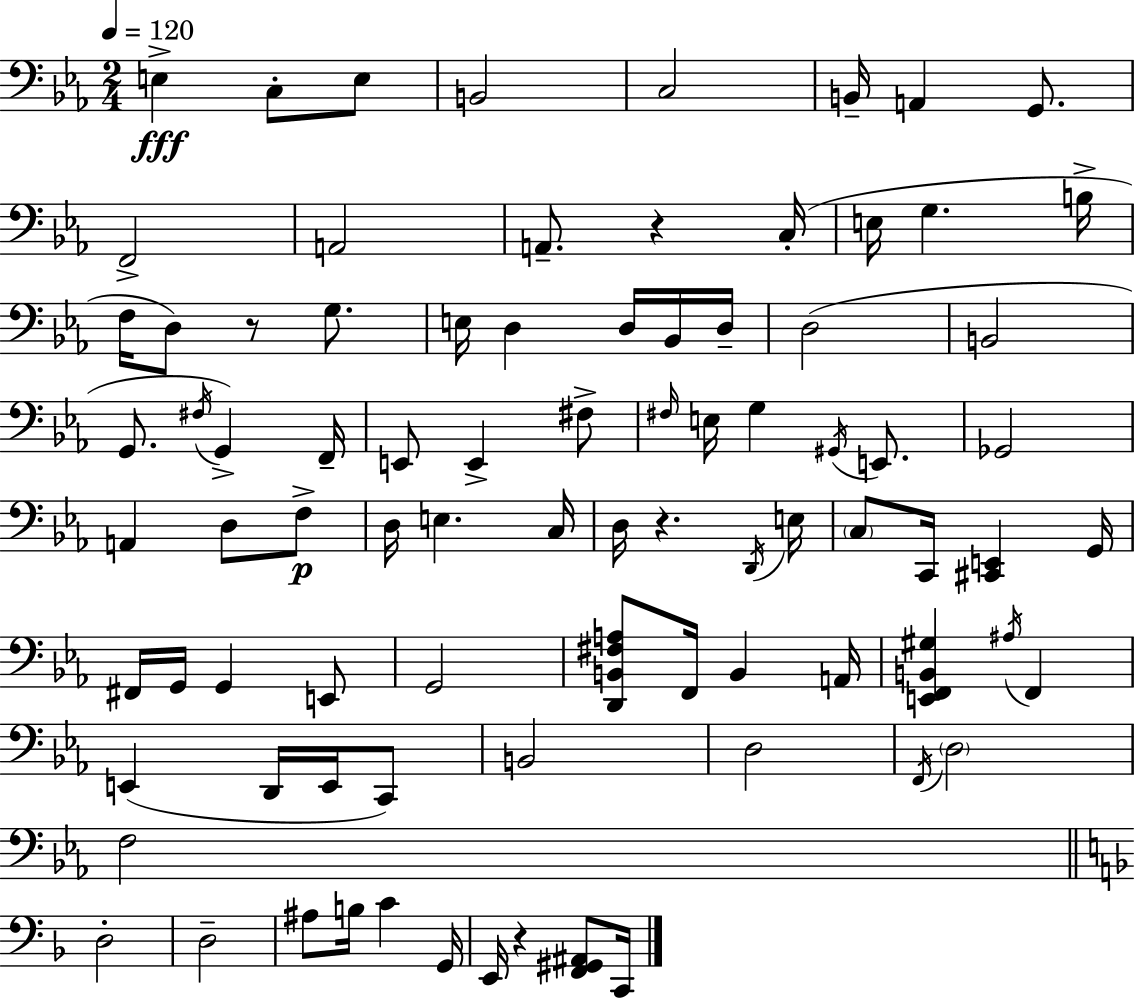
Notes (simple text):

E3/q C3/e E3/e B2/h C3/h B2/s A2/q G2/e. F2/h A2/h A2/e. R/q C3/s E3/s G3/q. B3/s F3/s D3/e R/e G3/e. E3/s D3/q D3/s Bb2/s D3/s D3/h B2/h G2/e. {F#3/s} G2/q F2/s E2/e E2/q F#3/e {F#3/s} E3/s G3/q {G#2/s} E2/e. Gb2/h A2/q D3/e F3/e D3/s E3/q. C3/s D3/s R/q. {D2/s} E3/s C3/e C2/s [C#2,E2]/q G2/s F#2/s G2/s G2/q E2/e G2/h [D2,B2,F#3,A3]/e F2/s B2/q A2/s [E2,F2,B2,G#3]/q {A#3/s} F2/q E2/q D2/s E2/s C2/e B2/h D3/h {F2/s} D3/h F3/h D3/h D3/h A#3/e B3/s C4/q G2/s E2/s R/q [F2,G#2,A#2]/e C2/s